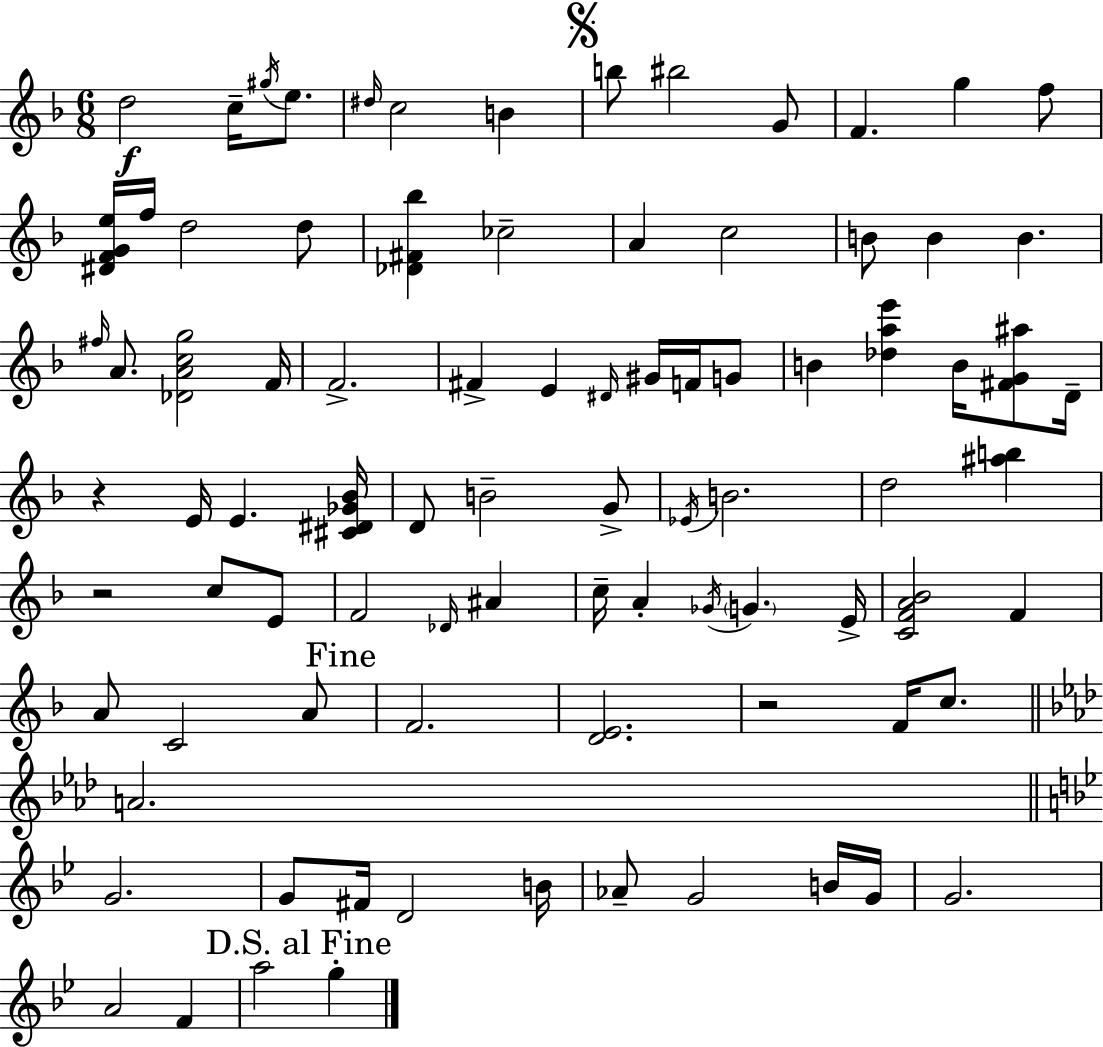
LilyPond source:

{
  \clef treble
  \numericTimeSignature
  \time 6/8
  \key f \major
  d''2\f c''16-- \acciaccatura { gis''16 } e''8. | \grace { dis''16 } c''2 b'4 | \mark \markup { \musicglyph "scripts.segno" } b''8 bis''2 g'8 | f'4. g''4 f''8 | \break <dis' f' g' e''>16 f''16 d''2 d''8 | <des' fis' bes''>4 ces''2-- | a'4 c''2 | b'8 b'4 b'4. | \break \grace { fis''16 } a'8. <des' a' c'' g''>2 f'16 | f'2.-> | fis'4-> e'4 \grace { dis'16 } gis'16 f'16 g'8 | b'4 <des'' a'' e'''>4 b'16 <fis' g' ais''>8 d'16-- | \break r4 e'16 e'4. <cis' dis' ges' bes'>16 | d'8 b'2-- g'8-> | \acciaccatura { ees'16 } b'2. | d''2 <ais'' b''>4 | \break r2 c''8 e'8 | f'2 \grace { des'16 } ais'4 | c''16-- a'4-. \acciaccatura { ges'16 } \parenthesize g'4. e'16-> | <c' f' a' bes'>2 f'4 | \break a'8 c'2 a'8 | \once \override Score.RehearsalMark.break-visibility = #begin-of-line-invisible \once \override Score.RehearsalMark.self-alignment-X = #RIGHT \mark "Fine" f'2. | <d' e'>2. | r2 f'16 c''8. | \break \bar "||" \break \key aes \major a'2. | \bar "||" \break \key bes \major g'2. | g'8 fis'16 d'2 b'16 | aes'8-- g'2 b'16 g'16 | g'2. | \break a'2 f'4 | a''2 g''4-. | \once \override Score.RehearsalMark.break-visibility = #begin-of-line-invisible \once \override Score.RehearsalMark.self-alignment-X = #RIGHT \mark "D.S. al Fine" \bar "|."
}